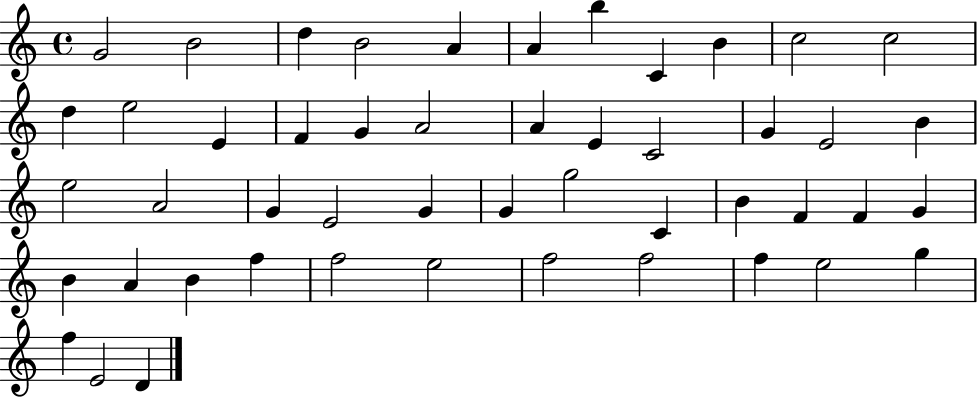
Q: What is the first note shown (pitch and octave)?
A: G4